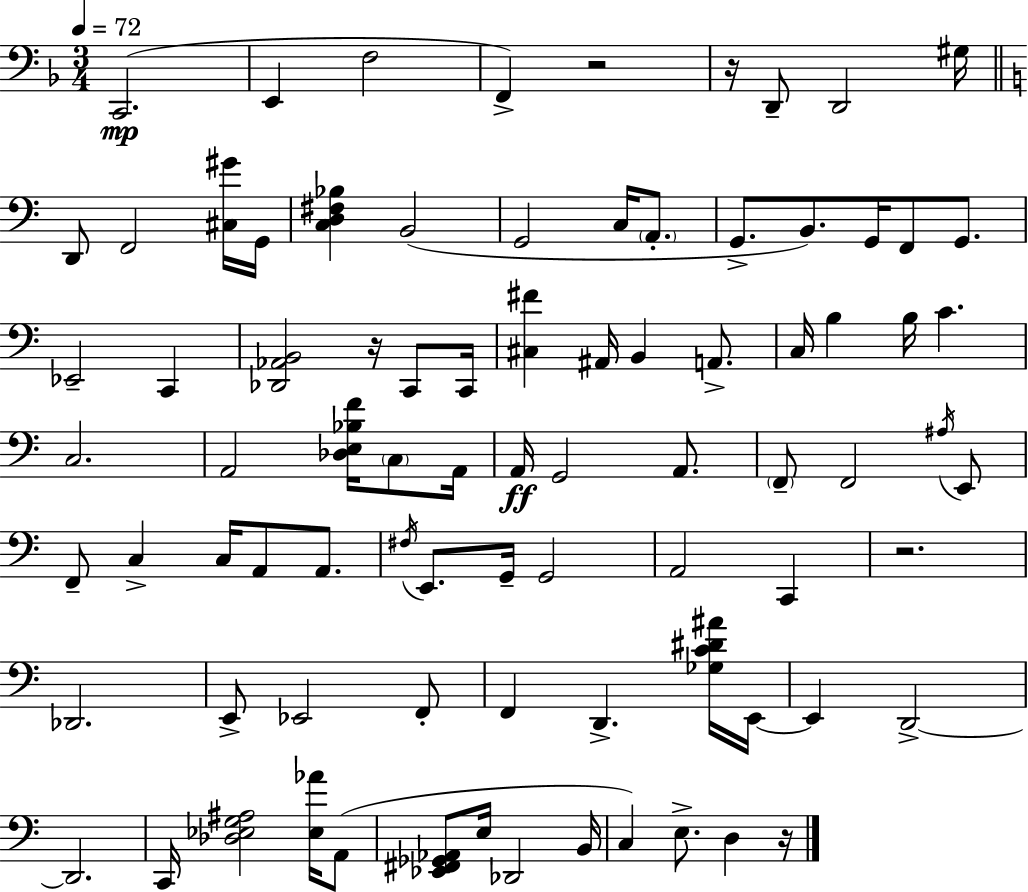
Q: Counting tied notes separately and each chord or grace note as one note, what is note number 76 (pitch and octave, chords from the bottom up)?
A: B2